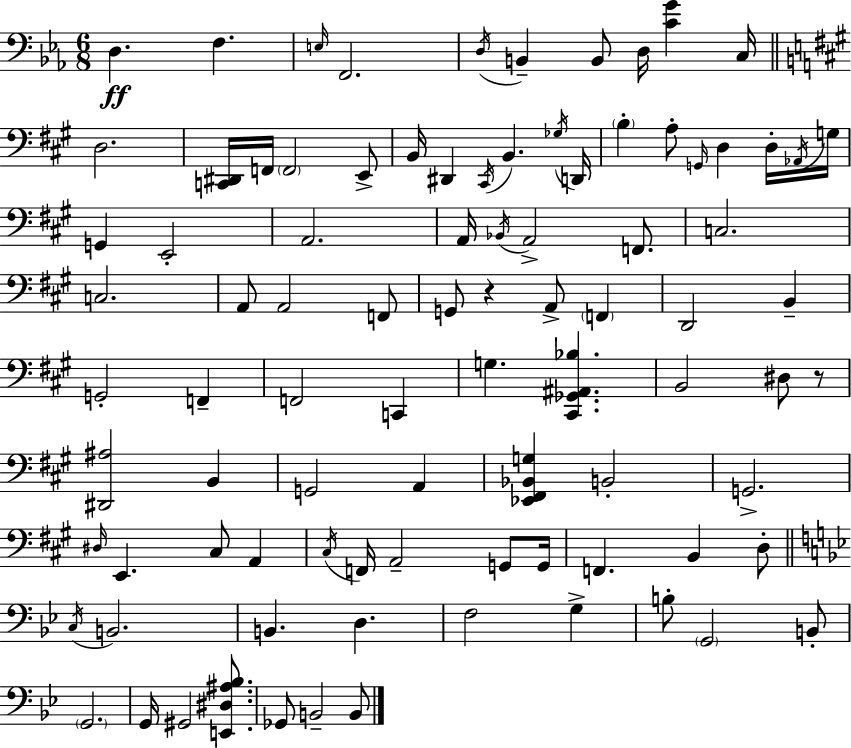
{
  \clef bass
  \numericTimeSignature
  \time 6/8
  \key ees \major
  d4.\ff f4. | \grace { e16 } f,2. | \acciaccatura { d16 } b,4-- b,8 d16 <c' g'>4 c16 | \bar "||" \break \key a \major d2. | <c, dis,>16 f,16 \parenthesize f,2 e,8-> | b,16 dis,4 \acciaccatura { cis,16 } b,4. \acciaccatura { ges16 } d,16 | \parenthesize b4-. a8-. \grace { g,16 } d4 d16-. \acciaccatura { aes,16 } g16 | \break g,4 e,2-. | a,2. | a,16 \acciaccatura { bes,16 } a,2-> f,8. | c2. | \break c2. | a,8 a,2 f,8 | g,8 r4 a,8-> \parenthesize f,4 | d,2 b,4-- | \break g,2-. f,4-- | f,2 c,4 | g4. <cis, ges, ais, bes>4. | b,2 dis8 r8 | \break <dis, ais>2 b,4 | g,2 a,4 | <ees, fis, bes, g>4 b,2-. | g,2.-> | \break \grace { dis16 } e,4. cis8 a,4 | \acciaccatura { cis16 } f,16 a,2-- g,8 g,16 | f,4. b,4 d8-. | \bar "||" \break \key bes \major \acciaccatura { c16 } b,2. | b,4. d4. | f2 g4-> | b8-. \parenthesize g,2 b,8-. | \break \parenthesize g,2. | g,16 gis,2 <e, dis ais bes>8. | ges,8 b,2-- b,8 | \bar "|."
}